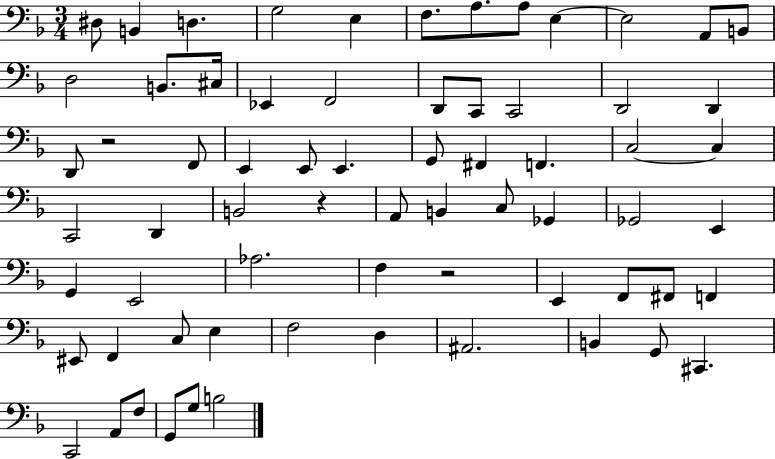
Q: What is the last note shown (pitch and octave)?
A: B3